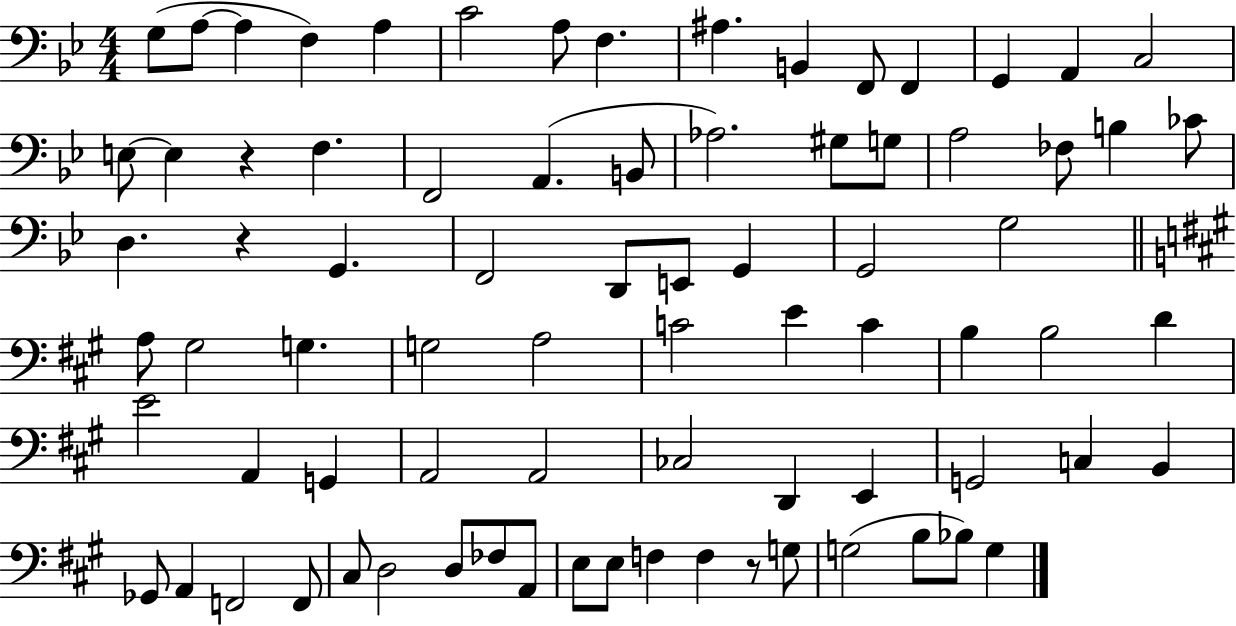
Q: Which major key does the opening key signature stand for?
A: Bb major